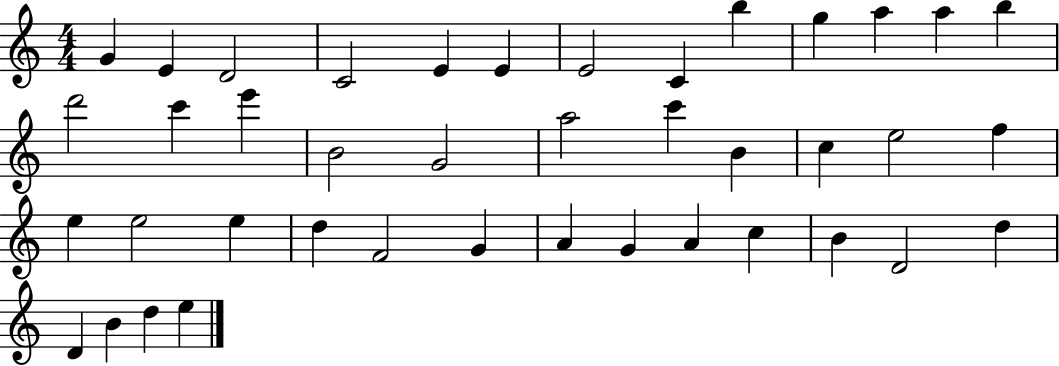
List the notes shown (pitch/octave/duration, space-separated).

G4/q E4/q D4/h C4/h E4/q E4/q E4/h C4/q B5/q G5/q A5/q A5/q B5/q D6/h C6/q E6/q B4/h G4/h A5/h C6/q B4/q C5/q E5/h F5/q E5/q E5/h E5/q D5/q F4/h G4/q A4/q G4/q A4/q C5/q B4/q D4/h D5/q D4/q B4/q D5/q E5/q